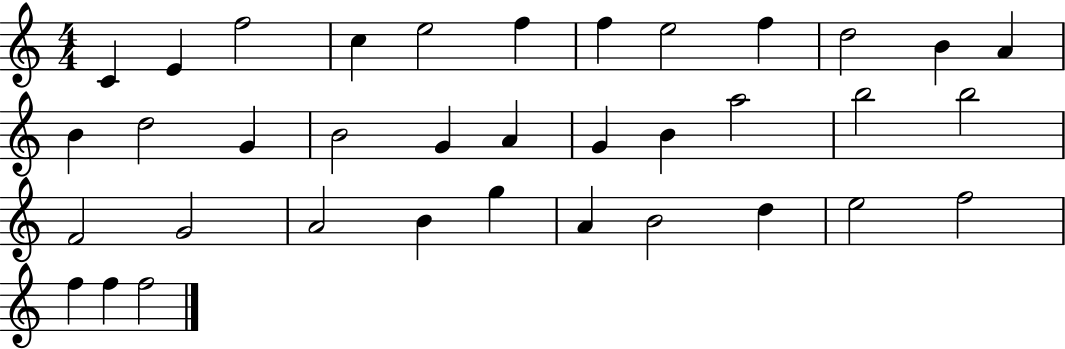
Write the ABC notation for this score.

X:1
T:
M:4/4
L:1/8
K:C
C2 E2 f4 | c2 e4 f2 | f2 e4 f2 | d4 B2 A2 |
B2 d4 G2 | B4 G2 A2 | G2 B2 a4 | b4 b4 |
F4 G4 | A4 B2 g2 | A2 B4 d2 | e4 f4 |
f2 f2 f4 |]